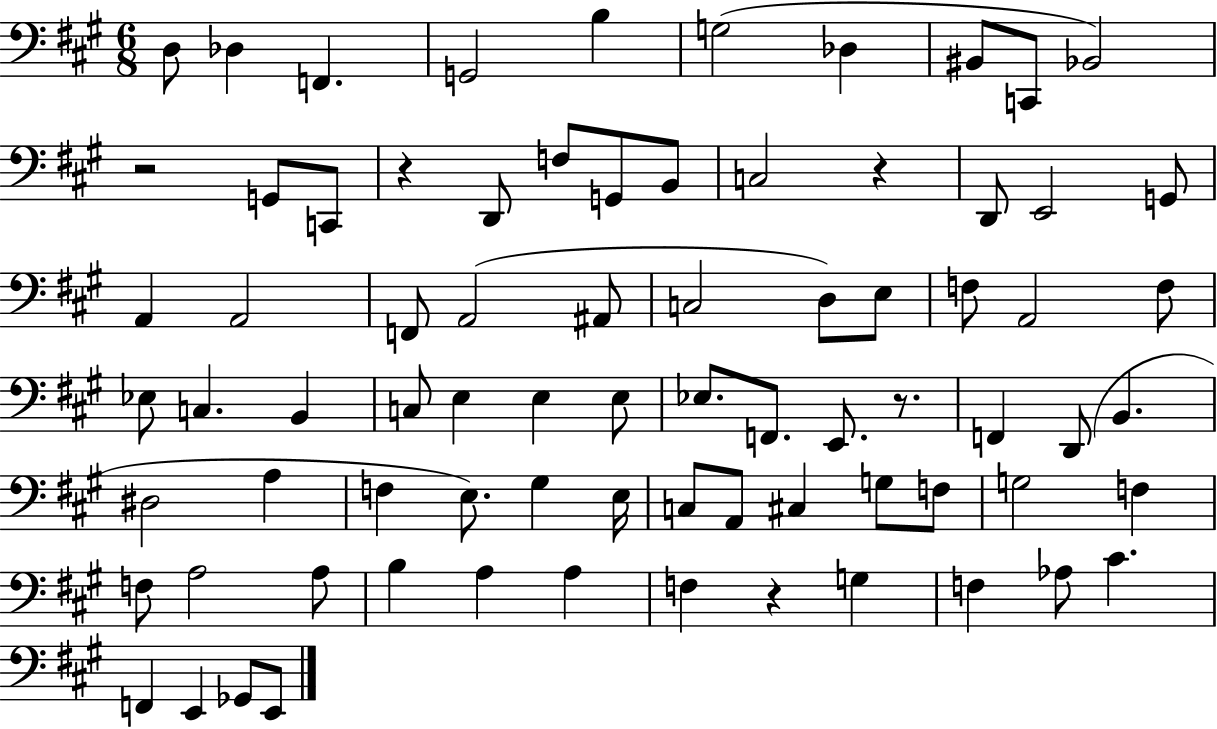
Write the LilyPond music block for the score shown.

{
  \clef bass
  \numericTimeSignature
  \time 6/8
  \key a \major
  d8 des4 f,4. | g,2 b4 | g2( des4 | bis,8 c,8 bes,2) | \break r2 g,8 c,8 | r4 d,8 f8 g,8 b,8 | c2 r4 | d,8 e,2 g,8 | \break a,4 a,2 | f,8 a,2( ais,8 | c2 d8) e8 | f8 a,2 f8 | \break ees8 c4. b,4 | c8 e4 e4 e8 | ees8. f,8. e,8. r8. | f,4 d,8( b,4. | \break dis2 a4 | f4 e8.) gis4 e16 | c8 a,8 cis4 g8 f8 | g2 f4 | \break f8 a2 a8 | b4 a4 a4 | f4 r4 g4 | f4 aes8 cis'4. | \break f,4 e,4 ges,8 e,8 | \bar "|."
}